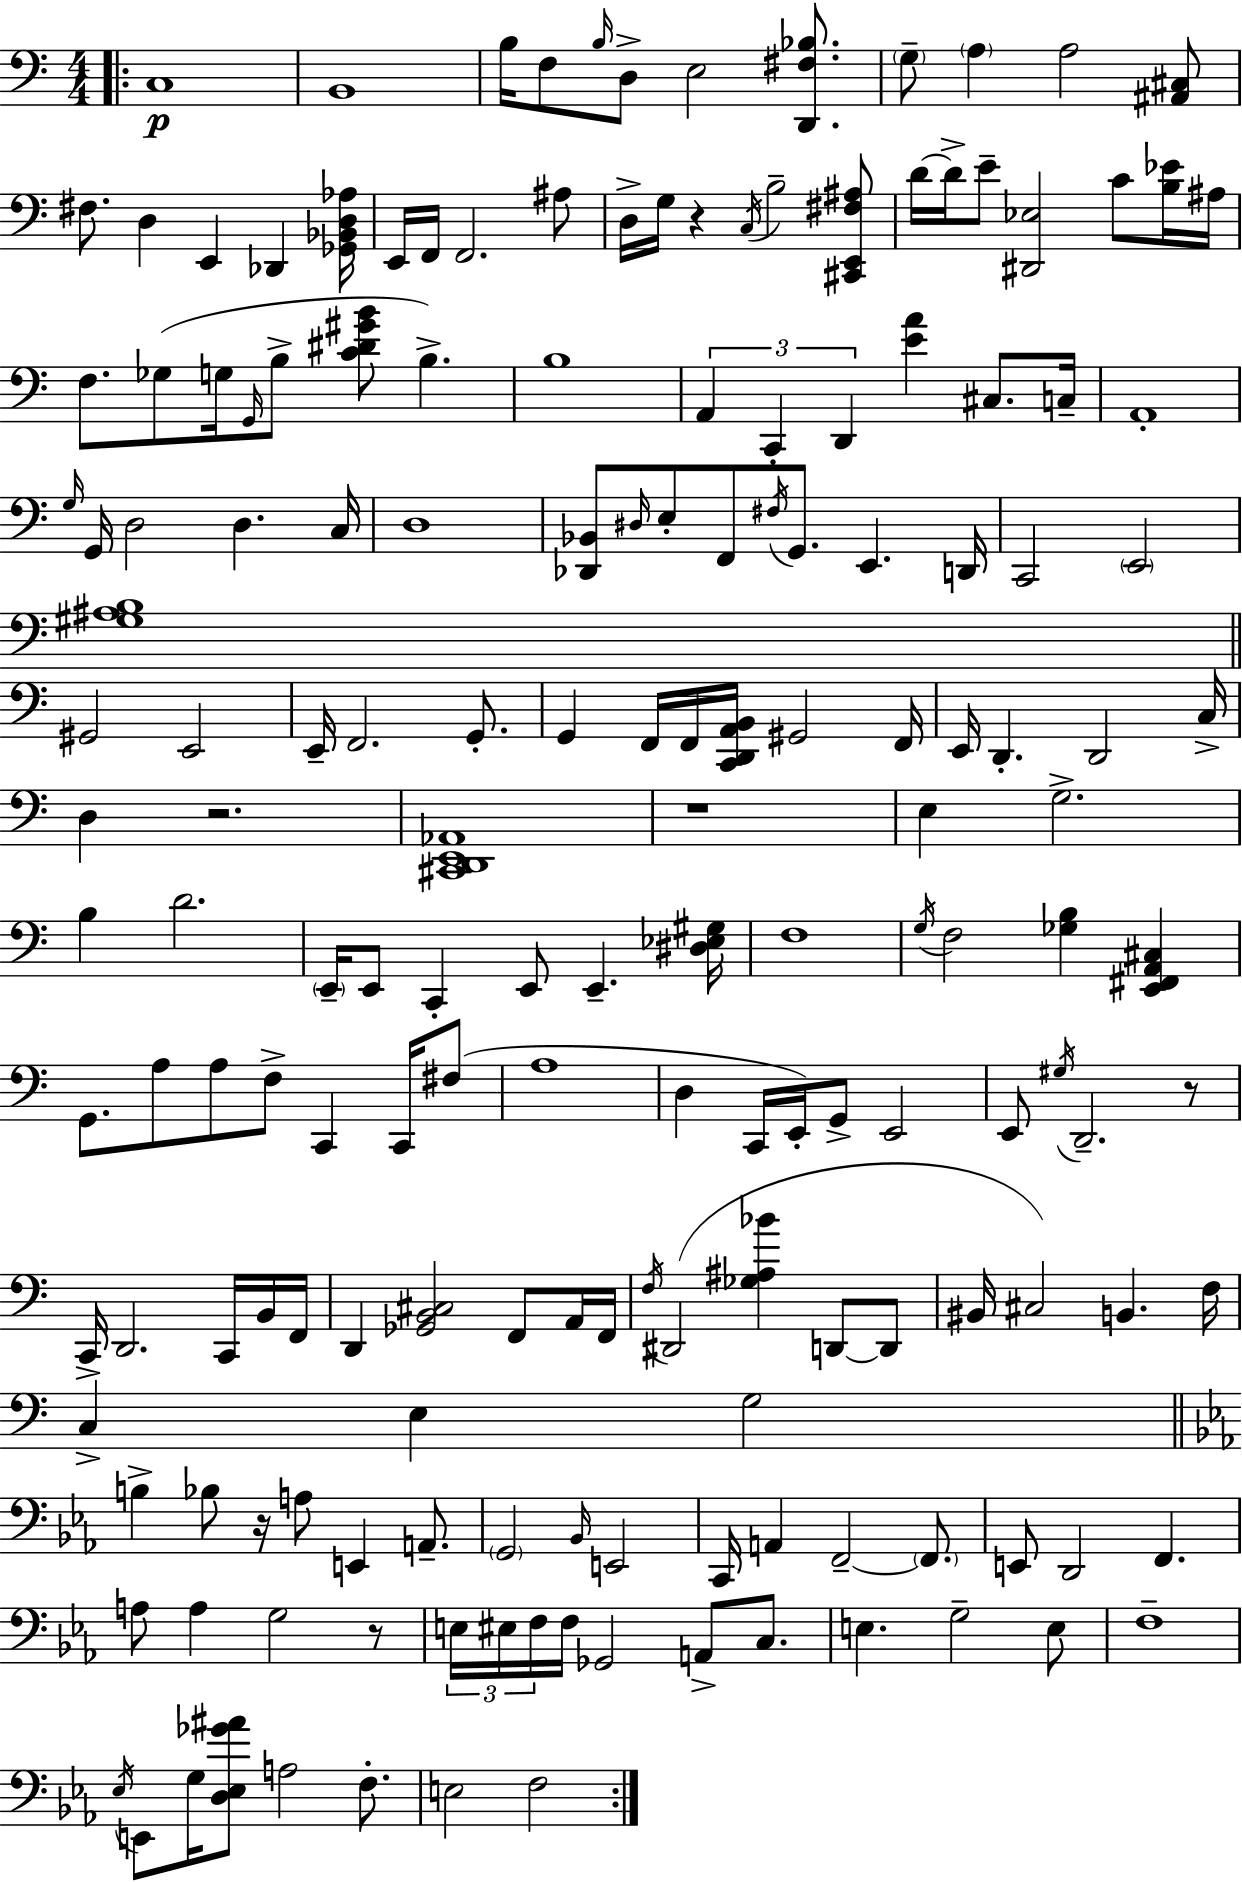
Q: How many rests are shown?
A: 6